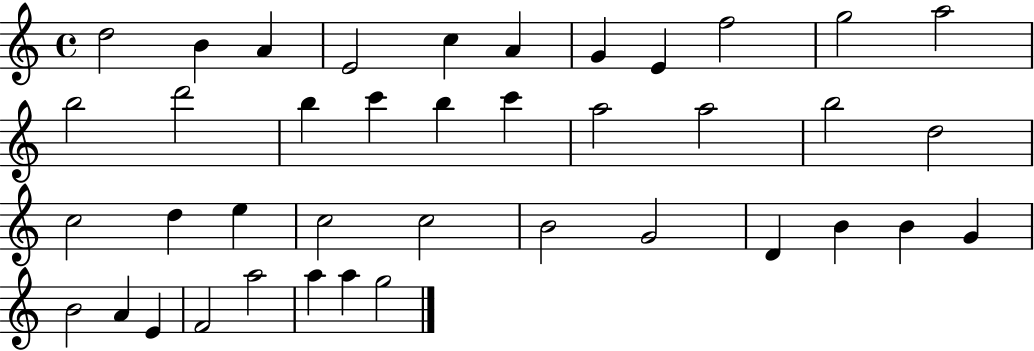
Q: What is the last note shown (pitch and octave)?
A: G5